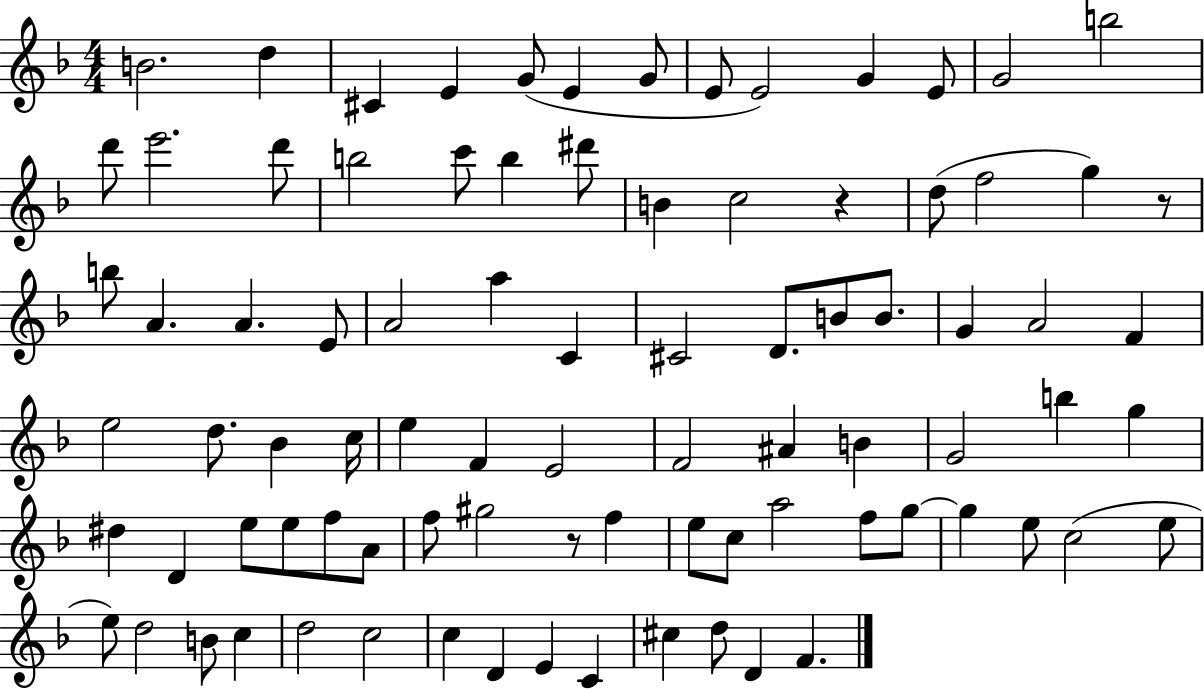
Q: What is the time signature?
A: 4/4